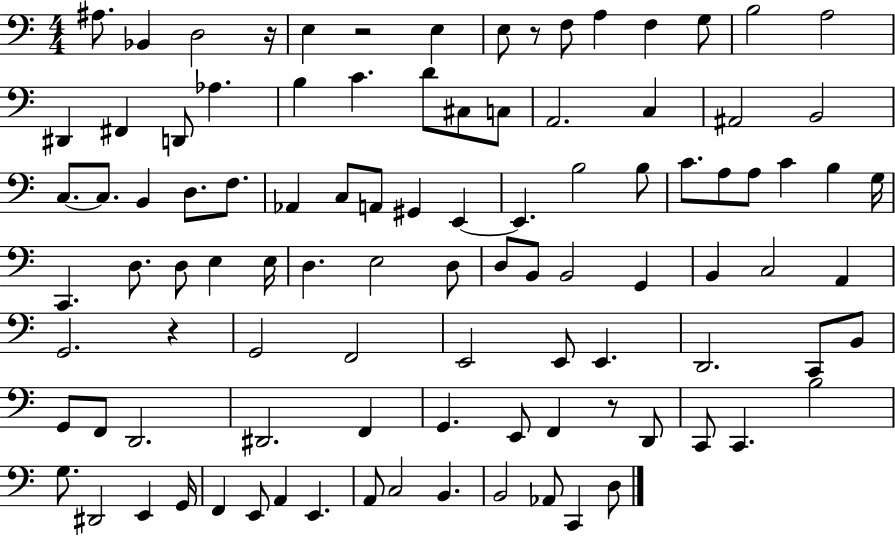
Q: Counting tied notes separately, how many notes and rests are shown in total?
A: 100